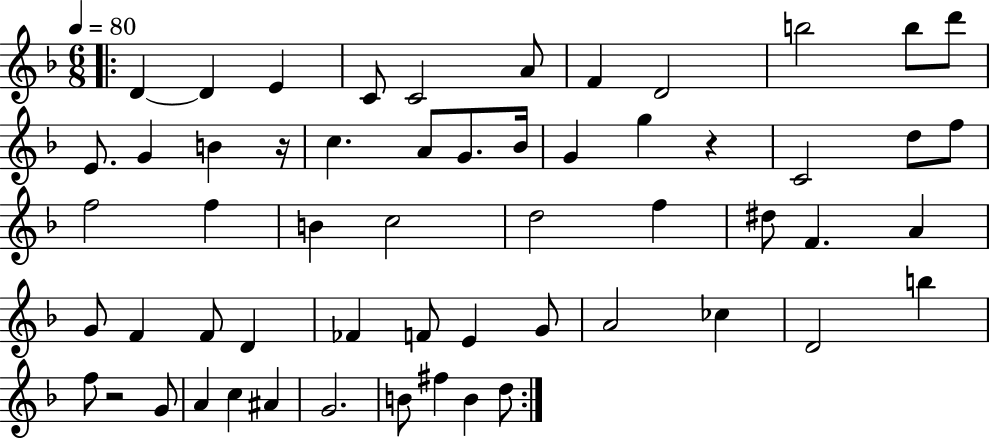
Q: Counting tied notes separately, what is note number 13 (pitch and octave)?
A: G4